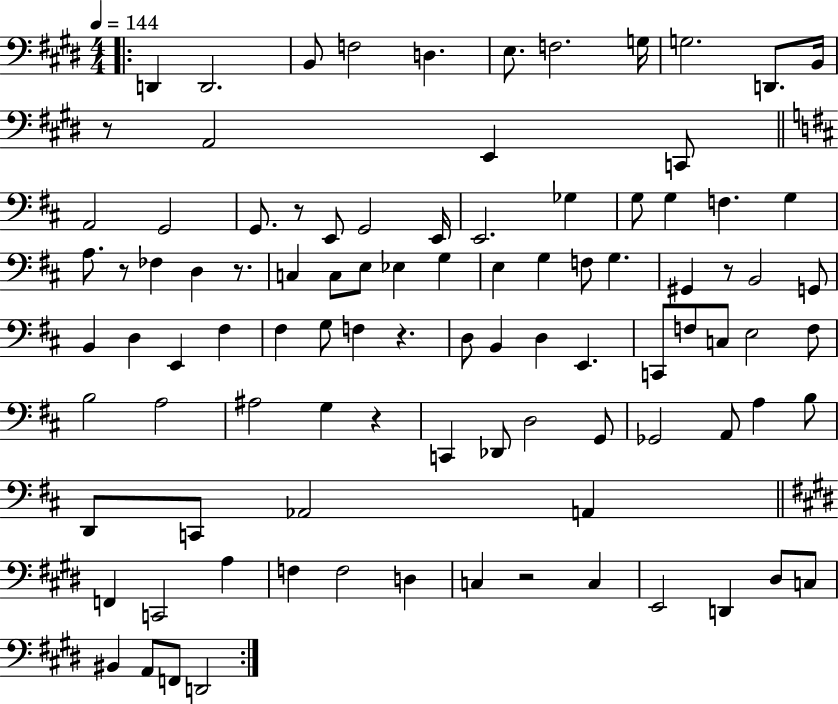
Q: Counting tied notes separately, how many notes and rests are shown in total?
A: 97